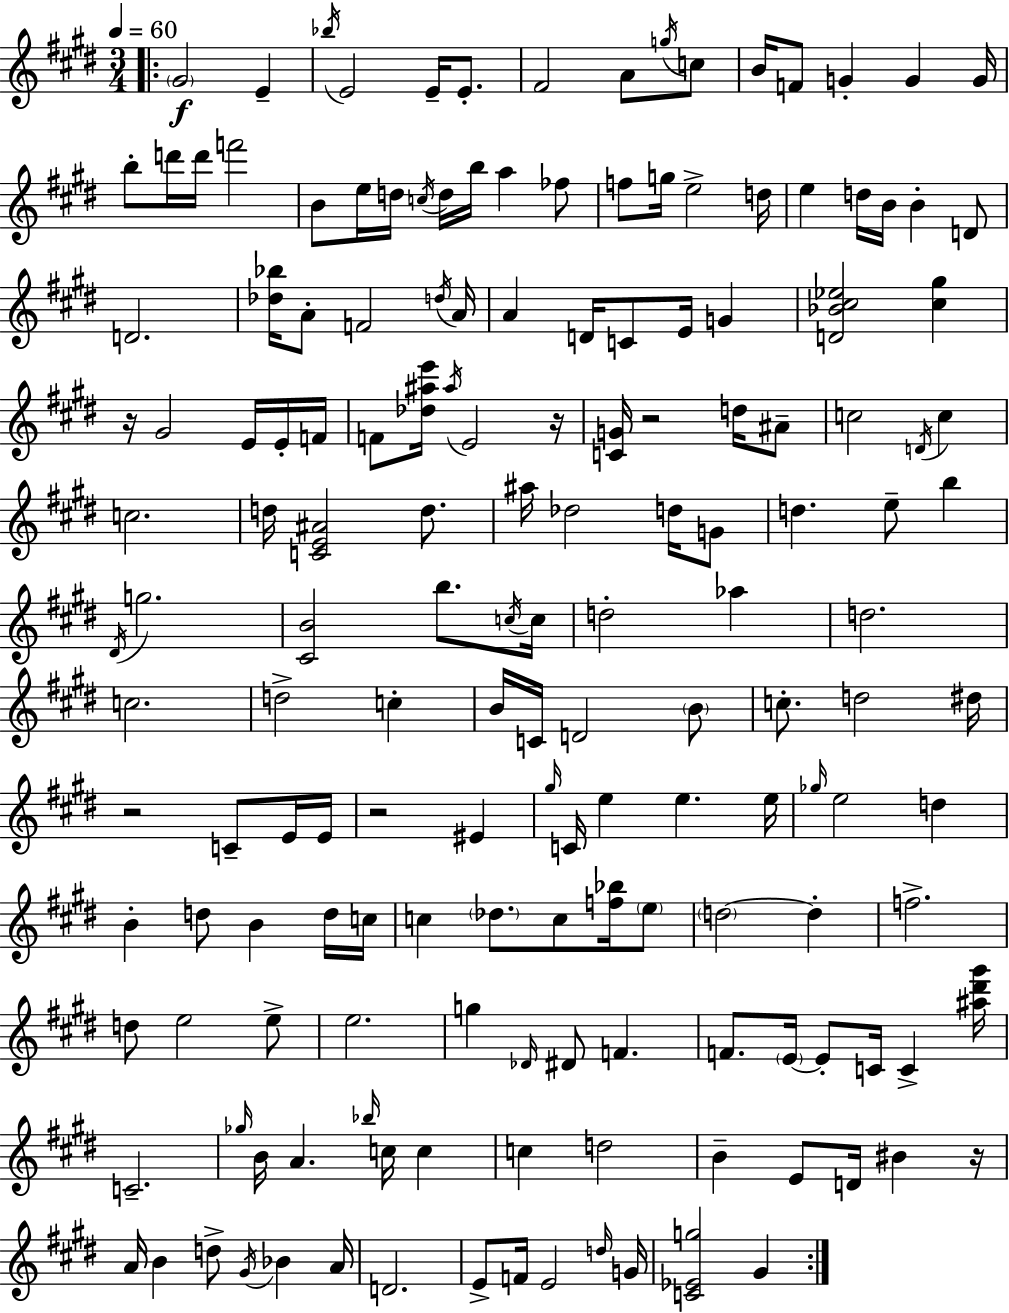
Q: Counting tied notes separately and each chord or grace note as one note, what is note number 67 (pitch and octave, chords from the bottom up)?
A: D5